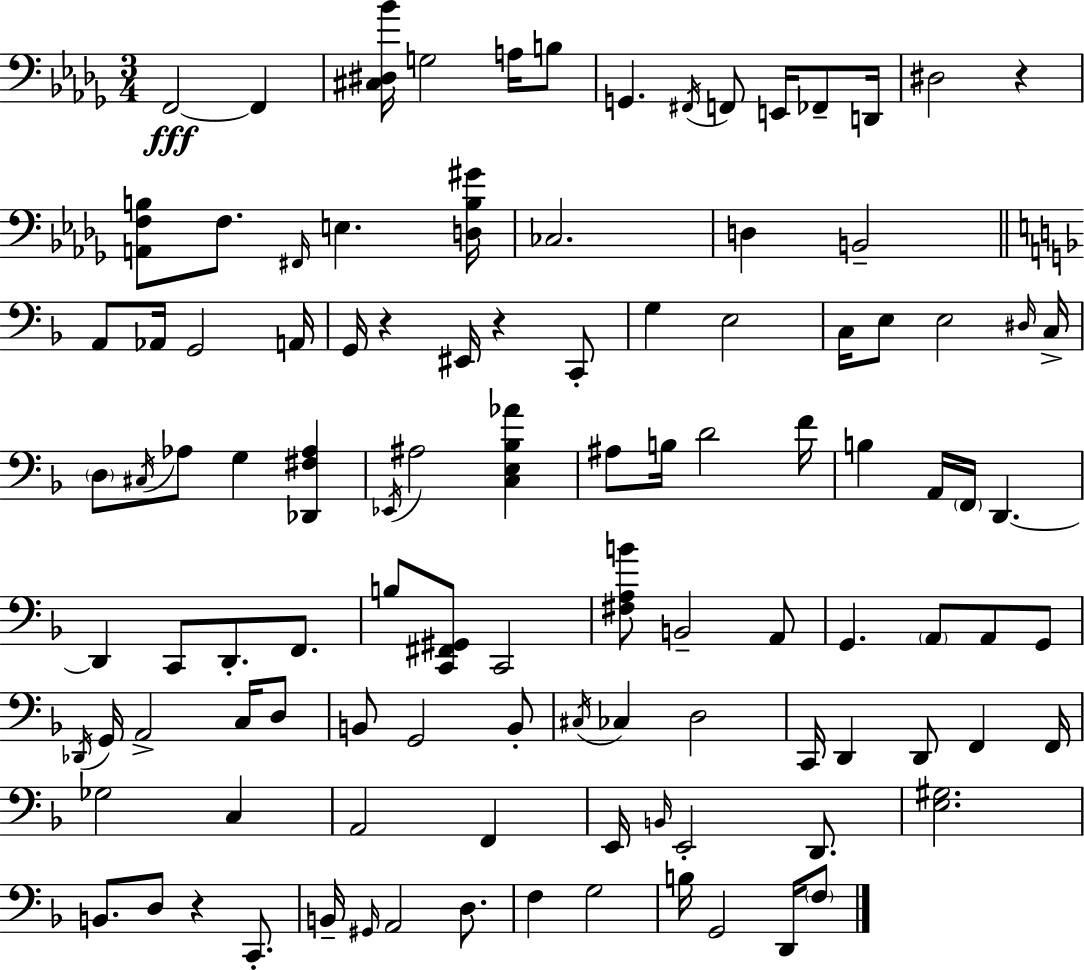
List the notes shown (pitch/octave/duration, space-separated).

F2/h F2/q [C#3,D#3,Bb4]/s G3/h A3/s B3/e G2/q. {F#2/s} F2/e E2/s Fb2/e D2/s D#3/h R/q [A2,F3,B3]/e F3/e. {F#2/s} E3/q. [D3,B3,G#4]/s Cb3/h. D3/q B2/h A2/e Ab2/s G2/h A2/s G2/s R/q E#2/s R/q C2/e G3/q E3/h C3/s E3/e E3/h {D#3/s} C3/s D3/e {C#3/s} Ab3/e G3/q [Db2,F#3,Ab3]/q {Eb2/s} A#3/h [C3,E3,Bb3,Ab4]/q A#3/e B3/s D4/h F4/s B3/q A2/s F2/s D2/q. D2/q C2/e D2/e. F2/e. B3/e [C2,F#2,G#2]/e C2/h [F#3,A3,B4]/e B2/h A2/e G2/q. A2/e A2/e G2/e {Db2/s} G2/s A2/h C3/s D3/e B2/e G2/h B2/e {C#3/s} Cb3/q D3/h C2/s D2/q D2/e F2/q F2/s Gb3/h C3/q A2/h F2/q E2/s {B2/s} E2/h D2/e. [E3,G#3]/h. B2/e. D3/e R/q C2/e. B2/s {G#2/s} A2/h D3/e. F3/q G3/h B3/s G2/h D2/s F3/e